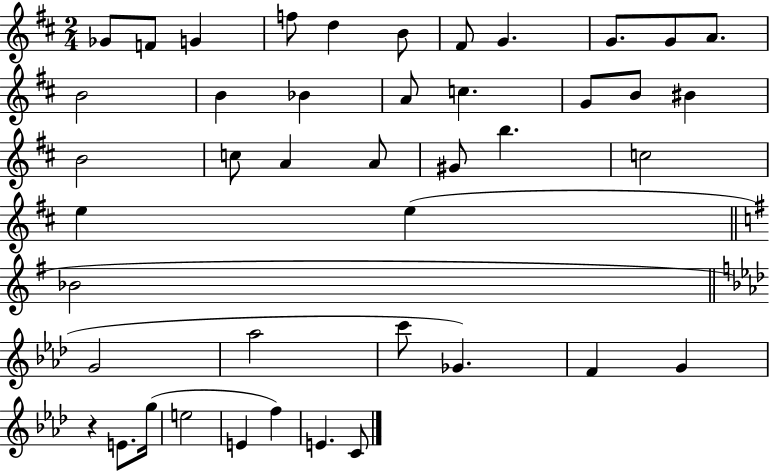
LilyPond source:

{
  \clef treble
  \numericTimeSignature
  \time 2/4
  \key d \major
  ges'8 f'8 g'4 | f''8 d''4 b'8 | fis'8 g'4. | g'8. g'8 a'8. | \break b'2 | b'4 bes'4 | a'8 c''4. | g'8 b'8 bis'4 | \break b'2 | c''8 a'4 a'8 | gis'8 b''4. | c''2 | \break e''4 e''4( | \bar "||" \break \key g \major bes'2 | \bar "||" \break \key f \minor g'2 | aes''2 | c'''8 ges'4.) | f'4 g'4 | \break r4 e'8. g''16( | e''2 | e'4 f''4) | e'4. c'8 | \break \bar "|."
}